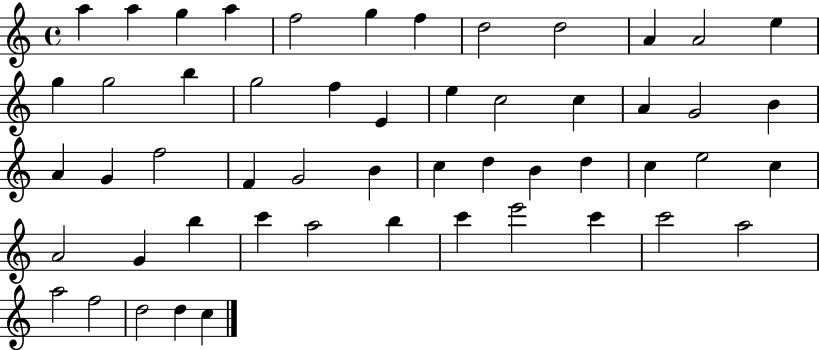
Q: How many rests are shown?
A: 0